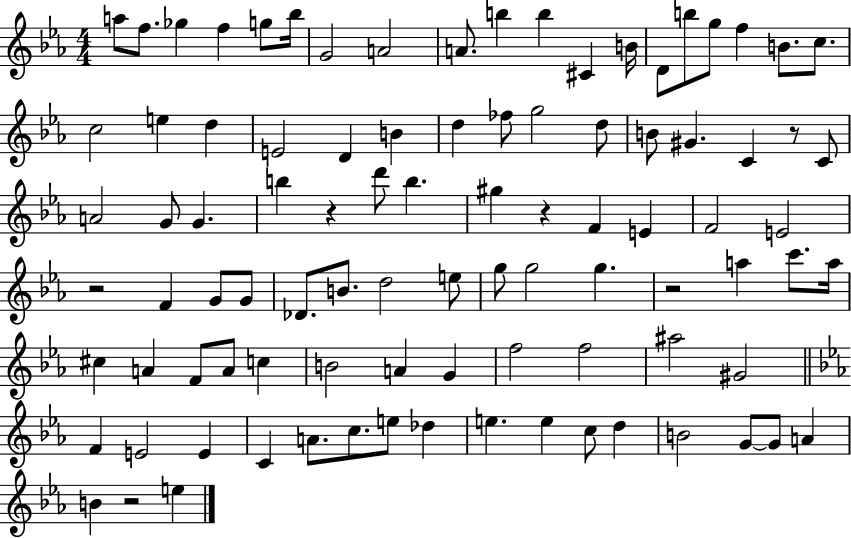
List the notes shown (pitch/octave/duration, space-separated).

A5/e F5/e. Gb5/q F5/q G5/e Bb5/s G4/h A4/h A4/e. B5/q B5/q C#4/q B4/s D4/e B5/e G5/e F5/q B4/e. C5/e. C5/h E5/q D5/q E4/h D4/q B4/q D5/q Fb5/e G5/h D5/e B4/e G#4/q. C4/q R/e C4/e A4/h G4/e G4/q. B5/q R/q D6/e B5/q. G#5/q R/q F4/q E4/q F4/h E4/h R/h F4/q G4/e G4/e Db4/e. B4/e. D5/h E5/e G5/e G5/h G5/q. R/h A5/q C6/e. A5/s C#5/q A4/q F4/e A4/e C5/q B4/h A4/q G4/q F5/h F5/h A#5/h G#4/h F4/q E4/h E4/q C4/q A4/e. C5/e. E5/e Db5/q E5/q. E5/q C5/e D5/q B4/h G4/e G4/e A4/q B4/q R/h E5/q